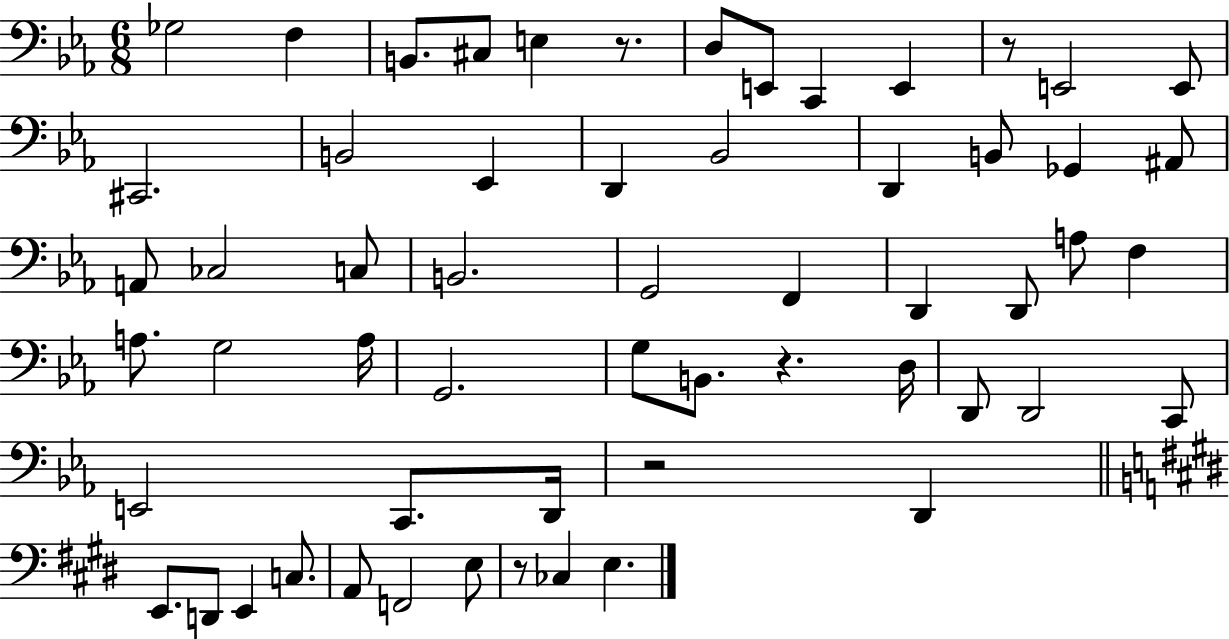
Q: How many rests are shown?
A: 5